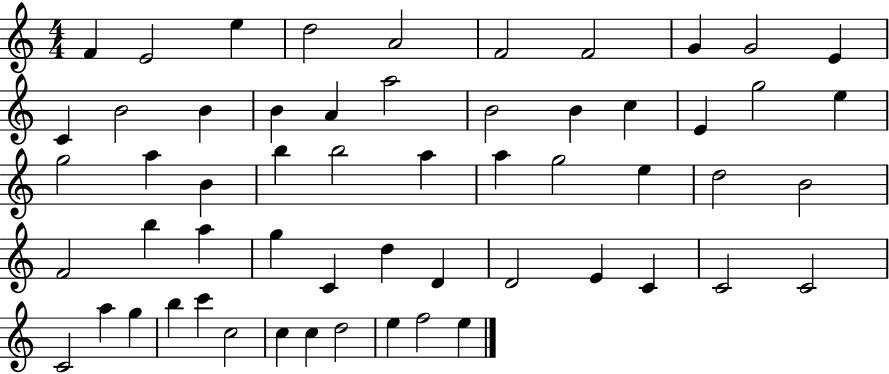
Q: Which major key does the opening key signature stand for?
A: C major